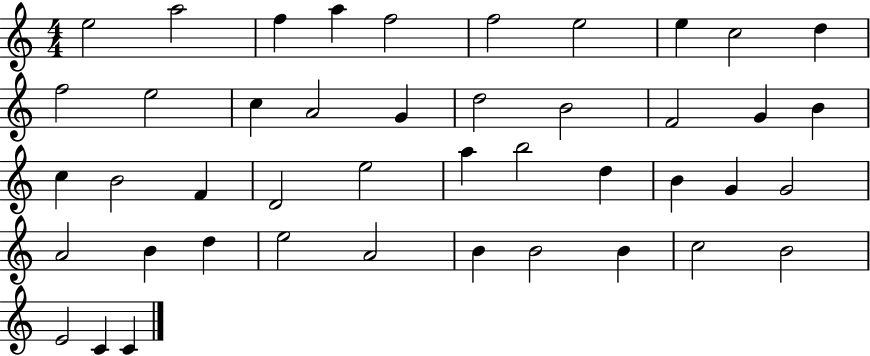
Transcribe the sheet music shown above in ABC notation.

X:1
T:
M:4/4
L:1/8
K:C
e4 a4 | f2 a2 f4 | f4 e4 | e2 c4 d2 |
f4 e4 | c2 A4 G2 | d4 B4 | F4 G2 B2 |
c2 B4 F2 | D4 e4 | a2 b4 d2 | B2 G2 G4 |
A4 B2 d2 | e4 A4 | B2 B4 B2 | c4 B4 |
E4 C2 C2 |]